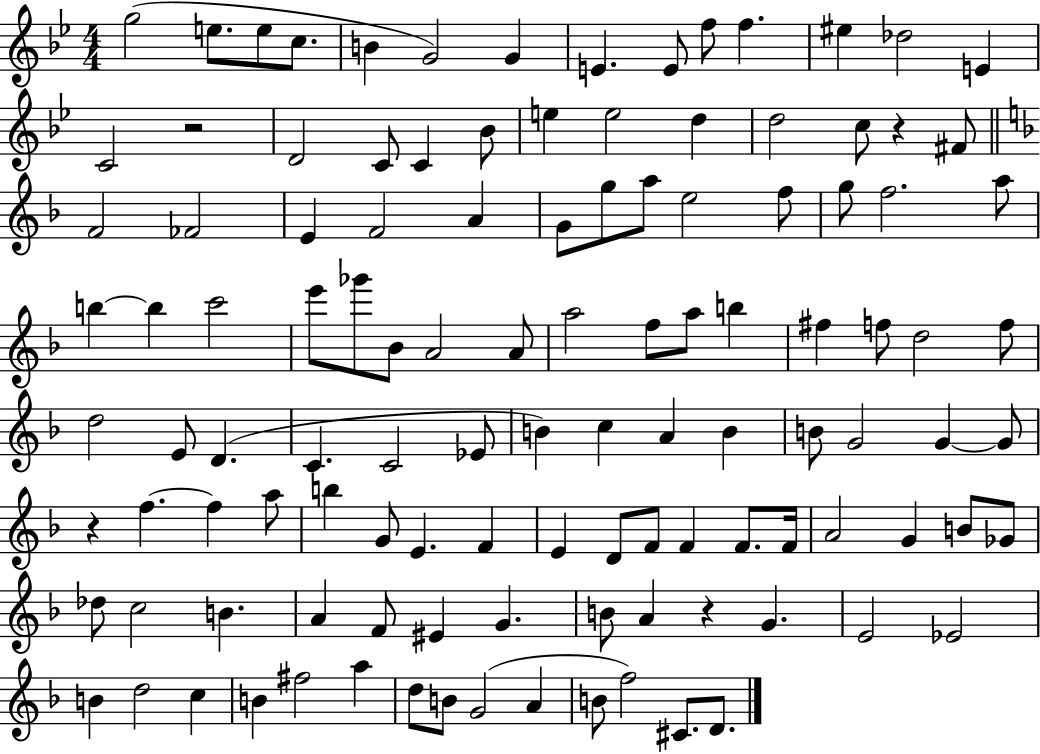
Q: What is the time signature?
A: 4/4